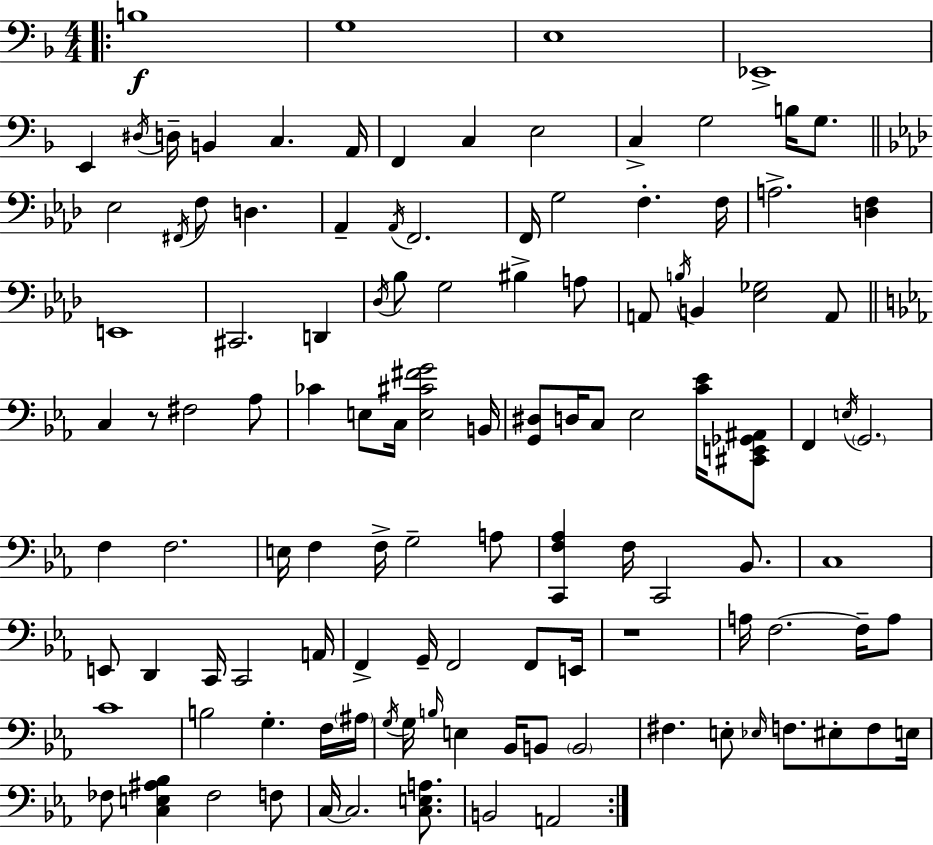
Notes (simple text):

B3/w G3/w E3/w Eb2/w E2/q {D#3/s} D3/s B2/q C3/q. A2/s F2/q C3/q E3/h C3/q G3/h B3/s G3/e. Eb3/h {F#2/s} F3/e D3/q. Ab2/q {Ab2/s} F2/h. F2/s G3/h F3/q. F3/s A3/h. [D3,F3]/q E2/w C#2/h. D2/q {Db3/s} Bb3/e G3/h B#3/q A3/e A2/e {B3/s} B2/q [Eb3,Gb3]/h A2/e C3/q R/e F#3/h Ab3/e Cb4/q E3/e C3/s [E3,C#4,F#4,G4]/h B2/s [G2,D#3]/e D3/s C3/e Eb3/h [C4,Eb4]/s [C#2,E2,Gb2,A#2]/e F2/q {E3/s} G2/h. F3/q F3/h. E3/s F3/q F3/s G3/h A3/e [C2,F3,Ab3]/q F3/s C2/h Bb2/e. C3/w E2/e D2/q C2/s C2/h A2/s F2/q G2/s F2/h F2/e E2/s R/w A3/s F3/h. F3/s A3/e C4/w B3/h G3/q. F3/s A#3/s {G3/s} G3/s {B3/s} E3/q Bb2/s B2/e B2/h F#3/q. E3/e {Eb3/s} F3/e. E#3/e F3/e E3/s Fb3/e [C3,E3,A#3,Bb3]/q Fb3/h F3/e C3/s C3/h. [C3,E3,A3]/e. B2/h A2/h